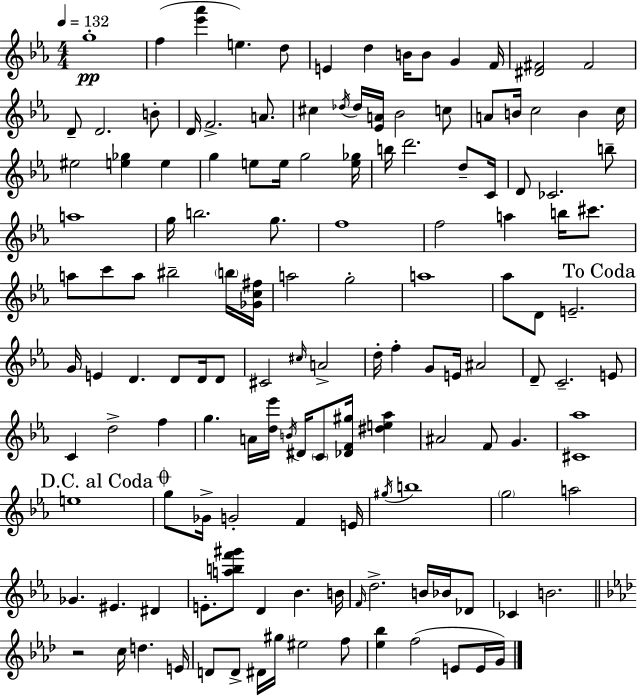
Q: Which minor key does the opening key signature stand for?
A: C minor